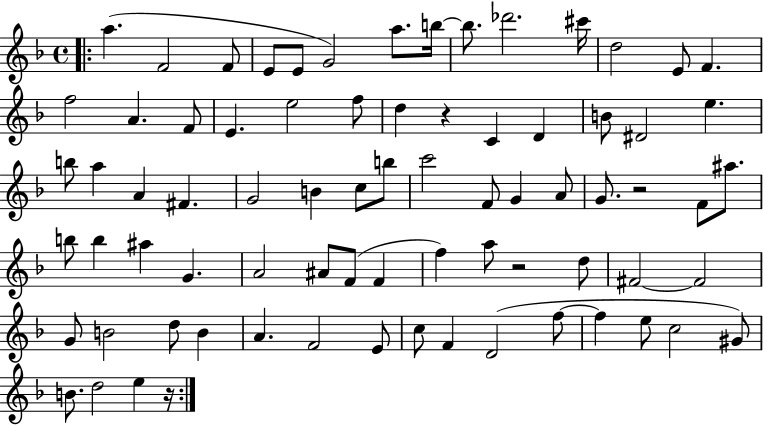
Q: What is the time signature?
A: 4/4